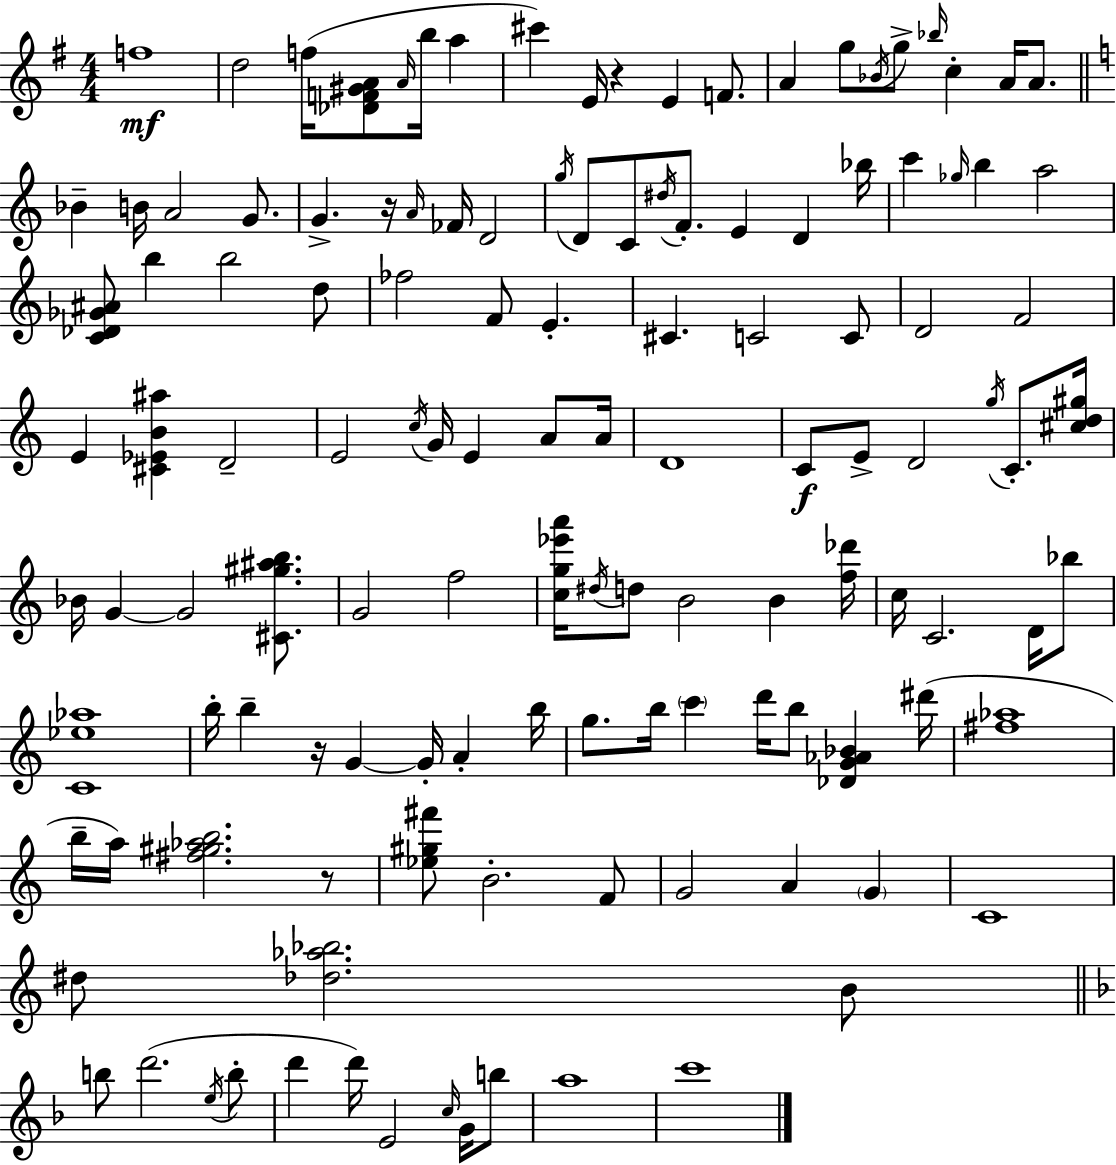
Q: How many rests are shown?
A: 4